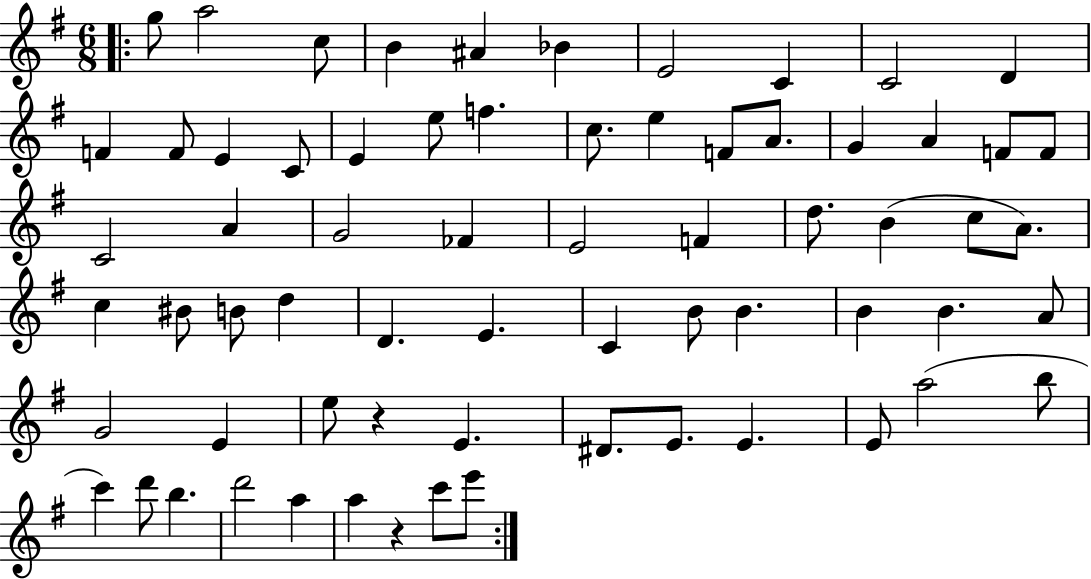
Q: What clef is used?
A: treble